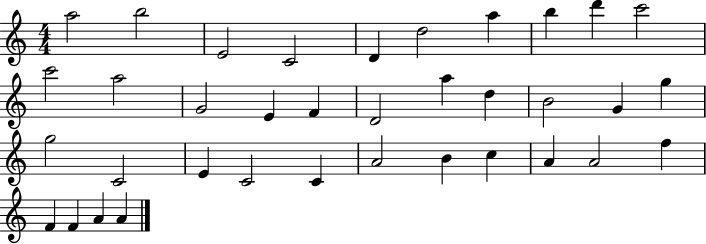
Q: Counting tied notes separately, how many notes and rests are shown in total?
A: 36